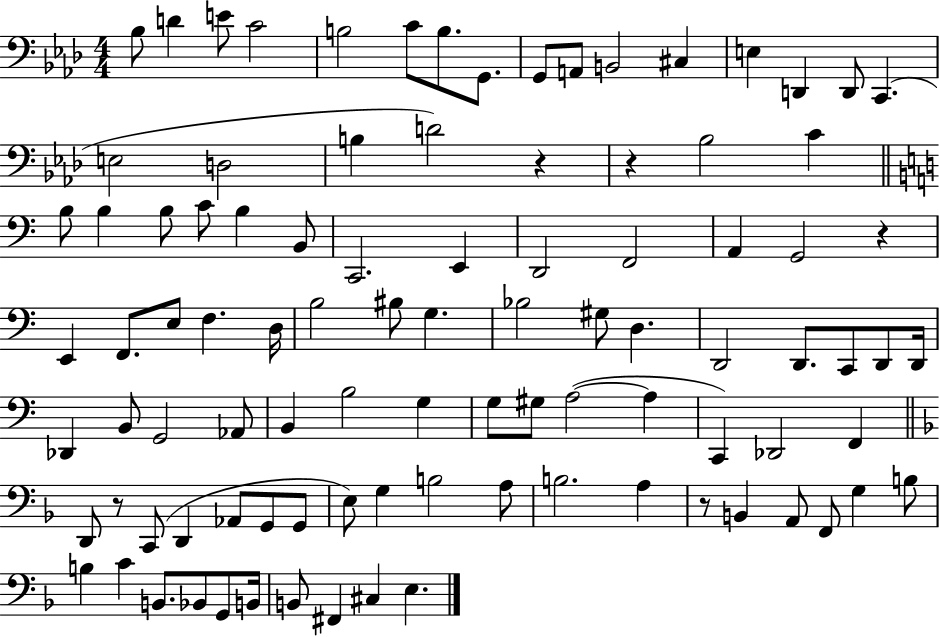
X:1
T:
M:4/4
L:1/8
K:Ab clef=bass
B, =D2 =E C4 | =B,4 C =B,3/2 G,,3/2 | G,, =A,, =B,,4 ^C,2 | =E,2 =D,,2 =D,, (C,,3 |
=E,4 =D,4 | =B,2 =D4) z2 | z2 B,4 C2 ||
K:Am clef=bass
B, B,2 B, C B,2 B,, | C,,6 E,,2 | D,,4 F,,4 | A,,2 G,,4 z2 |
E,,2 F,,3/2 E, F,3 D,/2 | B,4 ^B, G,3 | _B,4 ^G, D,3 | D,,4 D,,3/2 C,, D,, D,,/2 |
_D,,2 B,, G,,4 _A,, | B,,2 B,4 G,2 | G, ^G, (A,4- A,2 | C,,2) _D,,4 F,,2 ||
K:Dm clef=bass
D,, z (C,, D,,2 _A,, G,, G,, | E,) G,2 =B,4 A, | =B,6 A,2 | z =B,,2 A,, F,, G,2 =B, |
=B,2 C2 =B,,3/2 _B,, G,, =B,,/2 | =B,, ^F,,2 ^C,2 E,3 |]